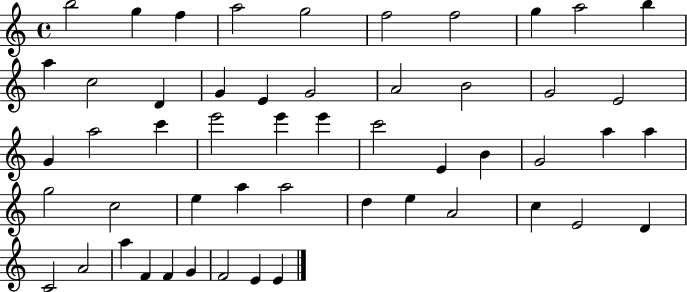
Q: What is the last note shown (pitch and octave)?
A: E4